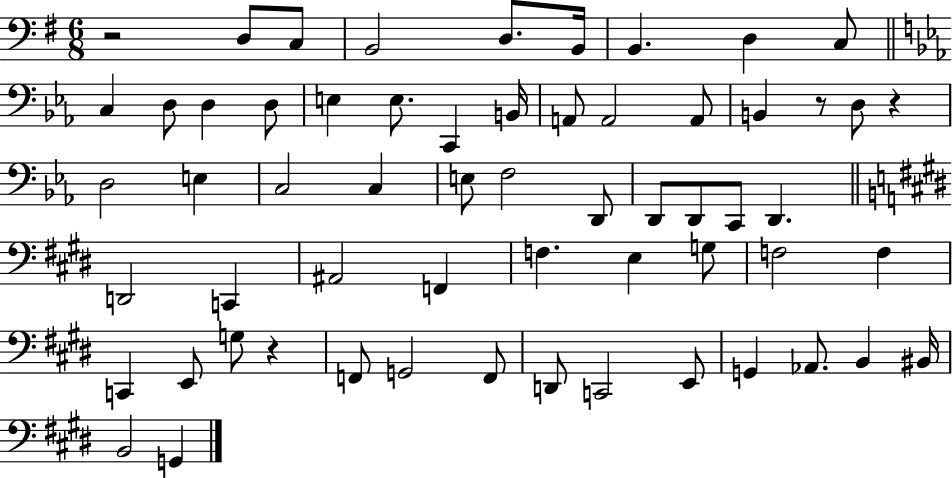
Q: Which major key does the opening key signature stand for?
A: G major